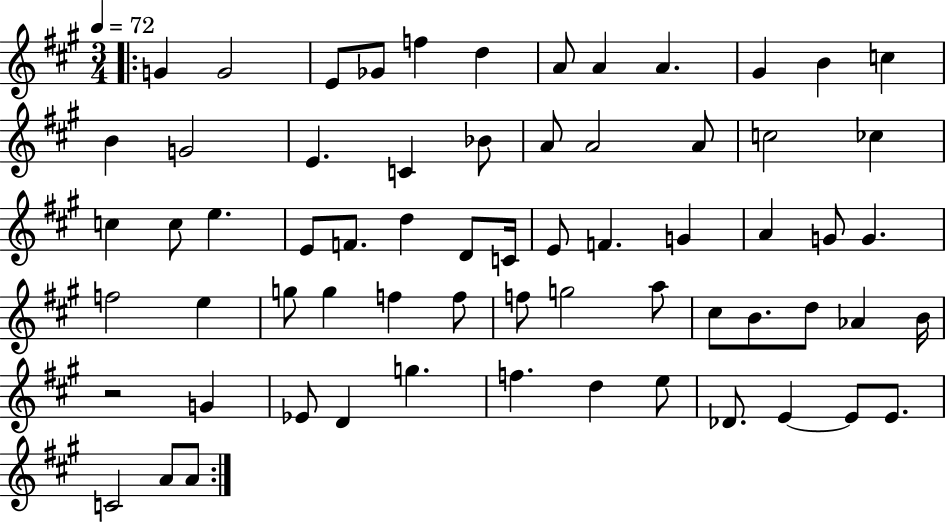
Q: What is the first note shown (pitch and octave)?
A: G4